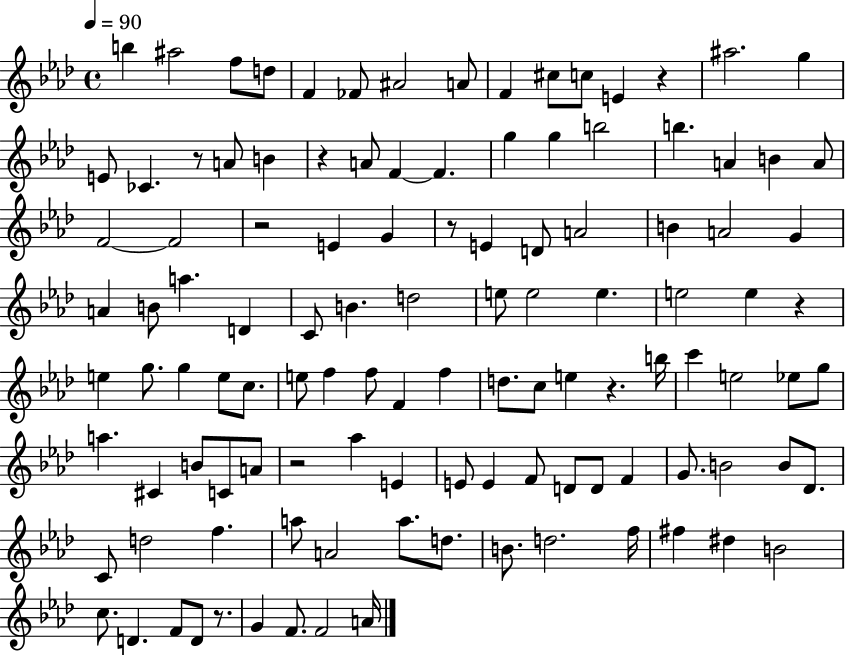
X:1
T:
M:C
L:1/8
Q:1/4=90
K:Ab
=b2 ^a4 f =d | F2 _F ^A4 =A | F2 ^c =c =E2 z2 | ^a6 g2 |
=E _C3 z =A =B2 | z2 =A F2- F3 | g2 g2 =b4 | =b3 =A2 =B2 =A |
F4- F4 | z4 =E2 G2 | z =E2 =D =A4 | =B2 =A4 G2 |
=A2 =B =a3 =D2 | C =B3 =d4 | =e =e4 =e3 | =e4 =e2 z2 |
=e2 g3/2 g2 =e c3/2 | =e f2 f F2 f2 | =d3/2 c =e2 z3 =b/2 | c'2 =e4 _e g |
=a3 ^C2 =B =C =A | z4 a2 =E2 | =E =E2 F =D =D F2 | G3/2 =B4 =B D3/2 |
C =d4 f3 | =a =A4 =a3/2 =d3/2 | =B3/2 =d6 f/2 | ^f2 ^d2 =B4 |
c3/2 =D3 F =D z3/2 | G2 F3/2 F4 =A/2 |]